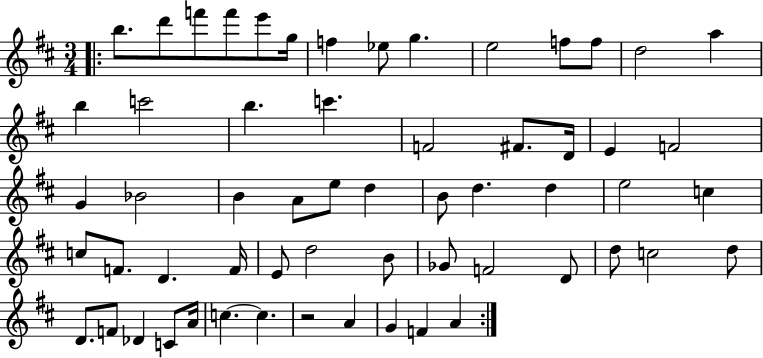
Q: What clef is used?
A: treble